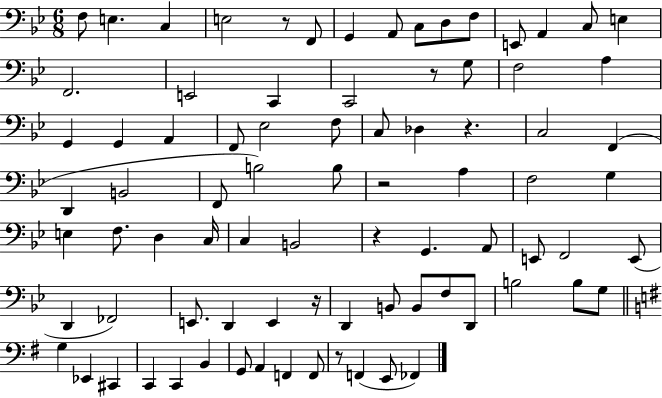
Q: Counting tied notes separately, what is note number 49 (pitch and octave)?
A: F2